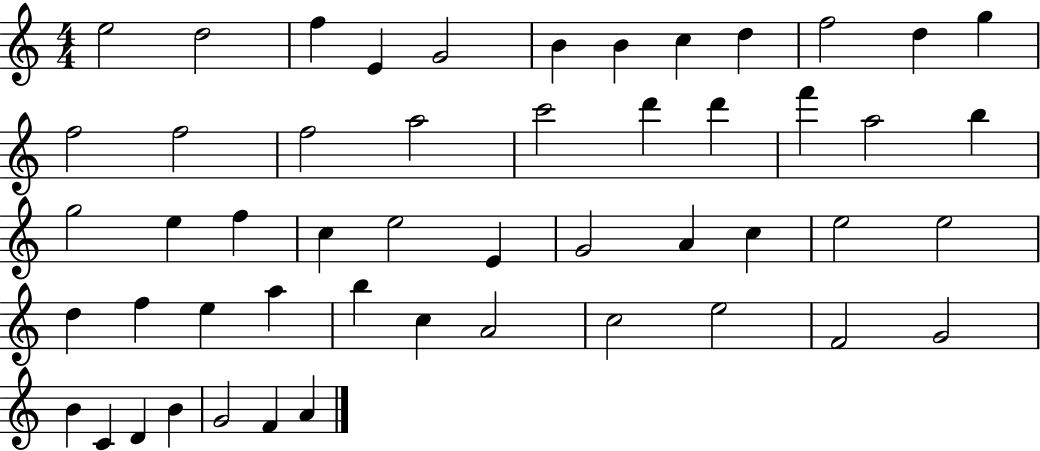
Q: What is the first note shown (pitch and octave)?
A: E5